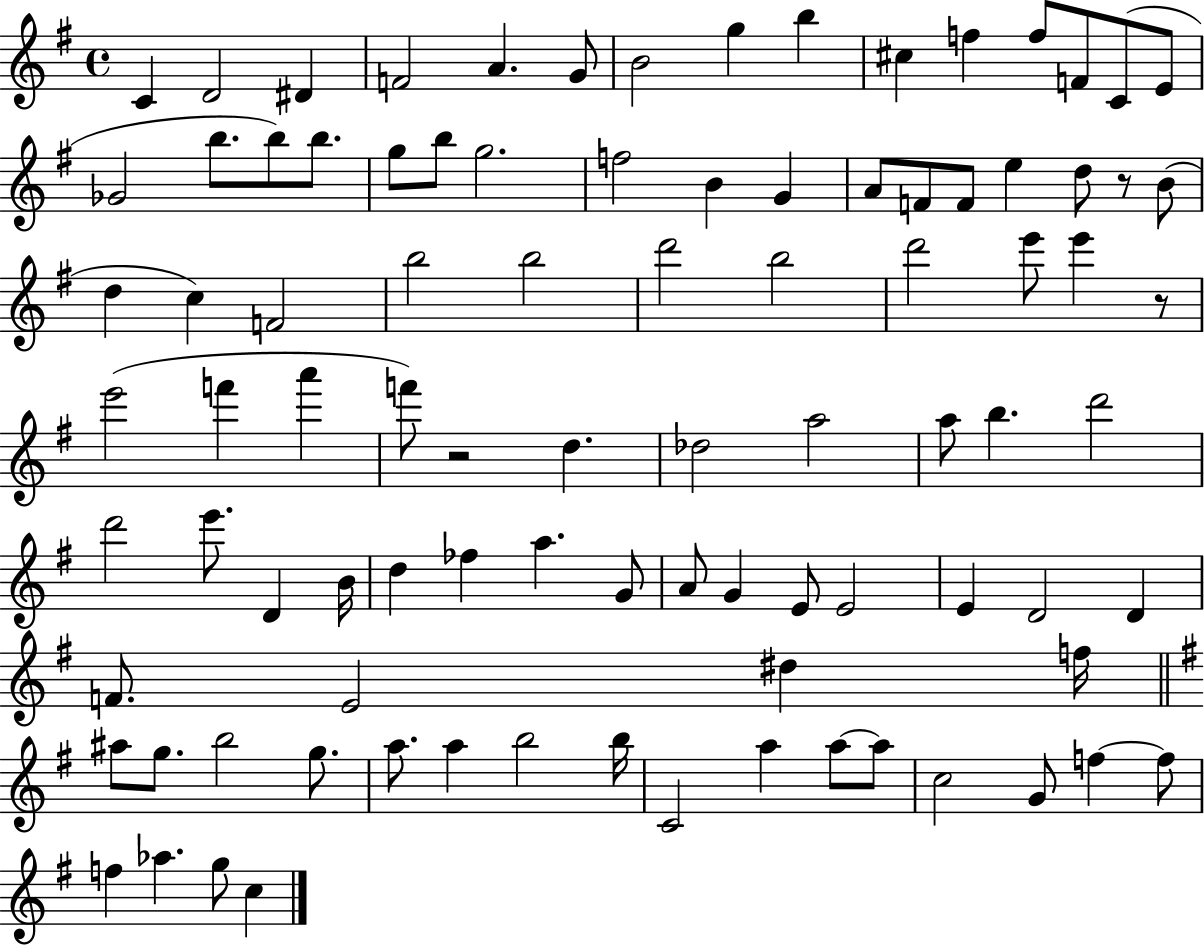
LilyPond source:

{
  \clef treble
  \time 4/4
  \defaultTimeSignature
  \key g \major
  c'4 d'2 dis'4 | f'2 a'4. g'8 | b'2 g''4 b''4 | cis''4 f''4 f''8 f'8 c'8( e'8 | \break ges'2 b''8. b''8) b''8. | g''8 b''8 g''2. | f''2 b'4 g'4 | a'8 f'8 f'8 e''4 d''8 r8 b'8( | \break d''4 c''4) f'2 | b''2 b''2 | d'''2 b''2 | d'''2 e'''8 e'''4 r8 | \break e'''2( f'''4 a'''4 | f'''8) r2 d''4. | des''2 a''2 | a''8 b''4. d'''2 | \break d'''2 e'''8. d'4 b'16 | d''4 fes''4 a''4. g'8 | a'8 g'4 e'8 e'2 | e'4 d'2 d'4 | \break f'8. e'2 dis''4 f''16 | \bar "||" \break \key g \major ais''8 g''8. b''2 g''8. | a''8. a''4 b''2 b''16 | c'2 a''4 a''8~ a''8 | c''2 g'8 f''4~ f''8 | \break f''4 aes''4. g''8 c''4 | \bar "|."
}